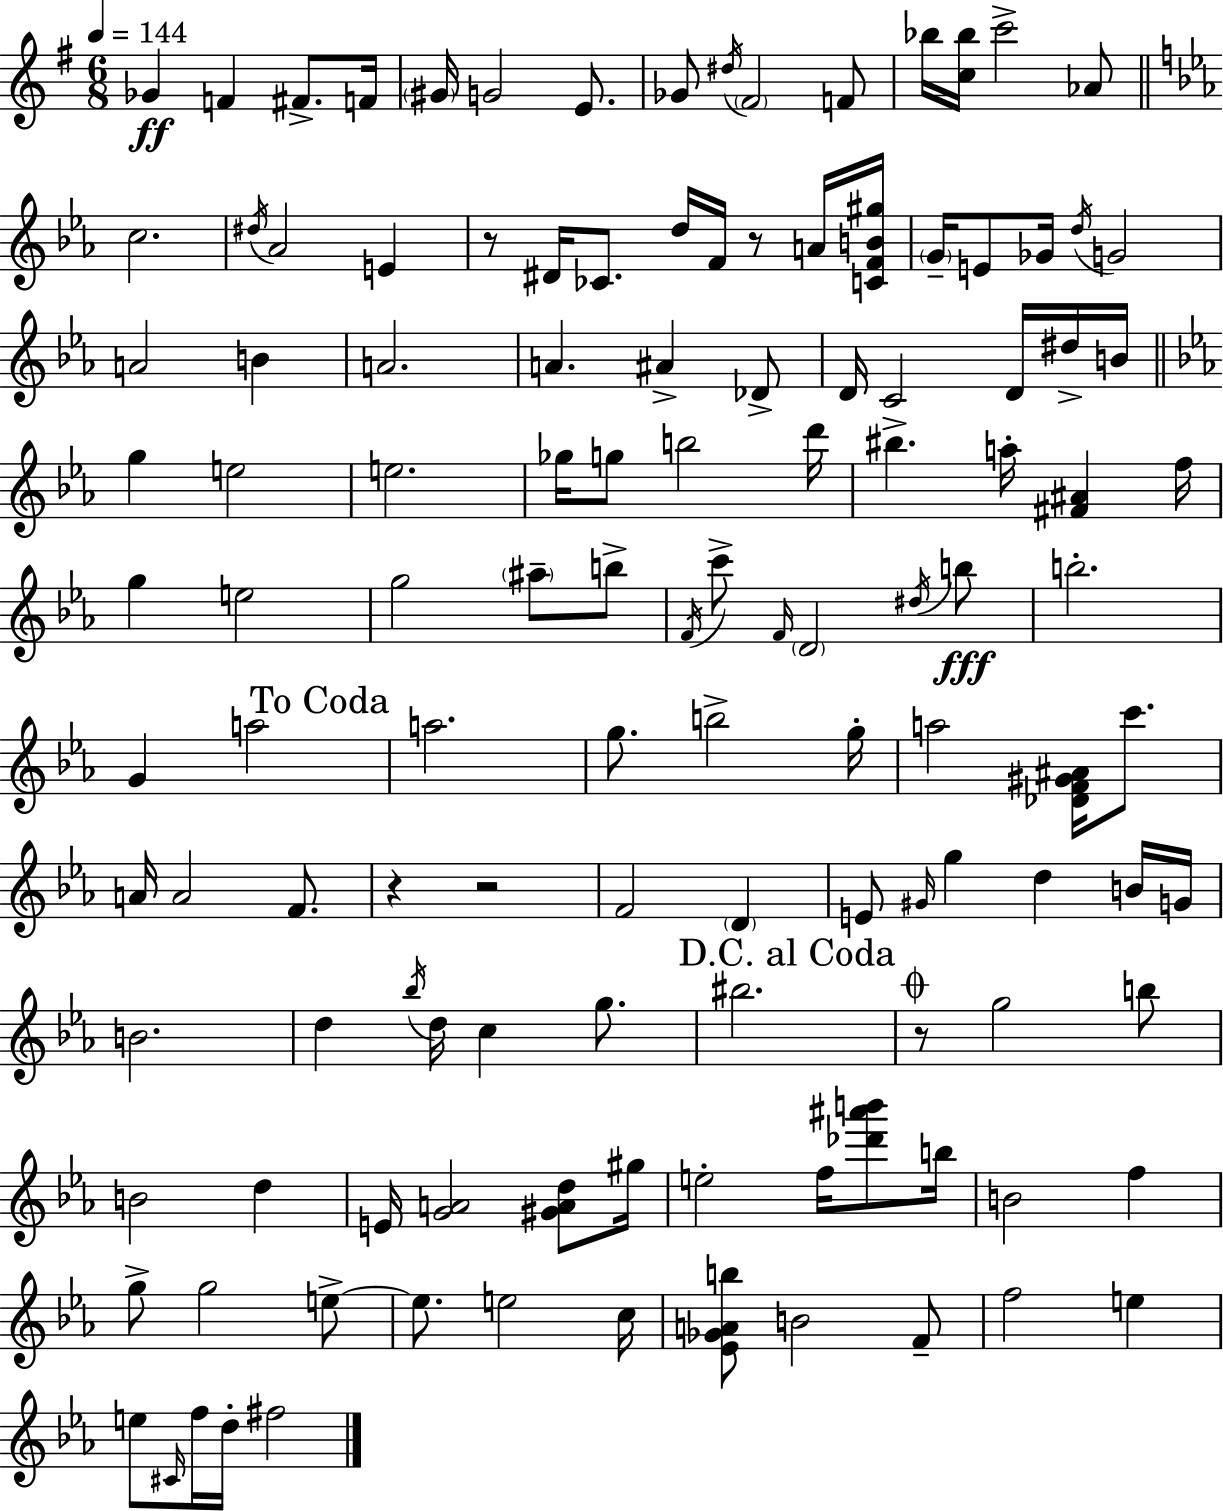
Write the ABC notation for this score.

X:1
T:
M:6/8
L:1/8
Q:1/4=144
K:Em
!ff!_G2 =F2 !accent!^F3/2 =F/2 | ^G/2 =G4 E3/2 | _G {/^d/2} F4 =F | _b/2 [c_b]/2 !accent!c'4 _A ||
K:Eb
c6 | {/^d/2} A4 =E2 | z ^D/2 _C3/2 =d/2 F/2 z =A/2 [=CF=B^g]/2 | !tenuto!G/2 =E _G/2 {/d/2} =G4 |
=A4 =B2 | =A6 | =A3 !accent!^A2 !accent!_D | D/2 C4 D/2 !accent!^d/2 =B/2 ||
K:Eb
g2 =e4 | =e6 | _g/2 =g =b4 d'/2 | !accent!^b3 .=a/2 [^F^A]2 =f/2 |
g2 =e4 | g4 !tenuto!^a !accent!=b | {/F/2} !accent!c' {F/2} D4 {/^d/2} !fff!=b | .=b6 |
G2 =a4 "^To Coda"| =a6 | g3/2 !accent!=b4 .g/2 | =a4 [_DF^G^A]/2 c'3/2 |
=A/2 =A4 F3/2 | z2 z4 | F4 D2 | =E {^G/2} =g2 d2 =B/2 =G/2 |
=B6 | d2 {/b/2} d/2 c2 g3/2 | ^b6 "^D.C. al Coda"| !coda!z g4 =b |
=B4 d2 | =E/2 [G=A]4 [^G=Ad] ^g/2 | .=e4 f/2 [_d'^a'=b'] =b/2 | =B4 f2 |
!accent!g g4 !accent!=e- | =e3/2 =e4 c/2 | [E_G=A=b] =B4 !tenuto!F | f4 =e2 |
=e {^C/2} f/2 .d/2 ^f4 |]